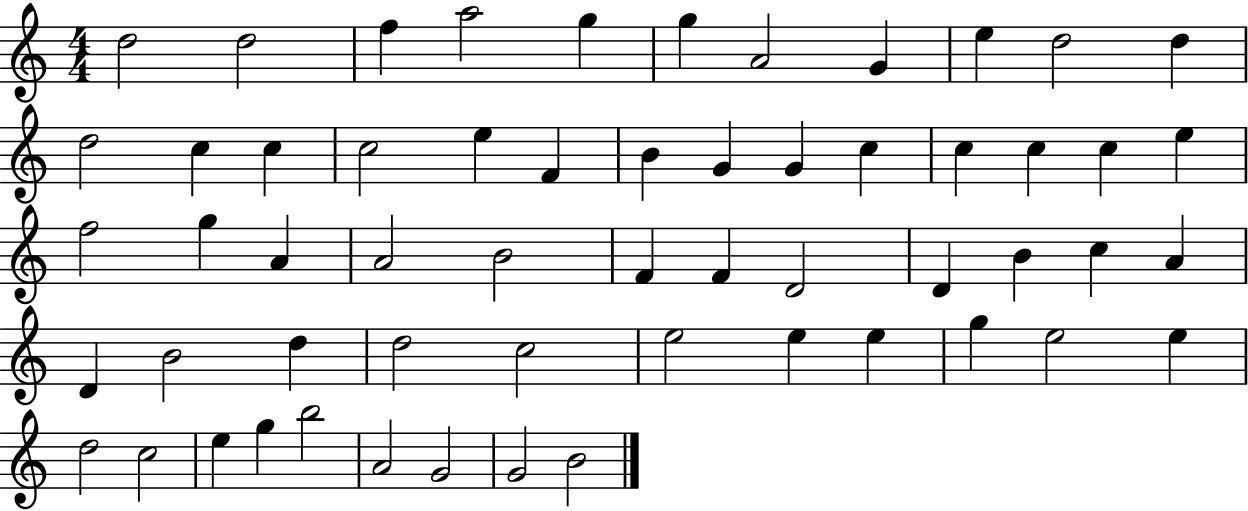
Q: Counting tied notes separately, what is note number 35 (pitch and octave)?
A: B4